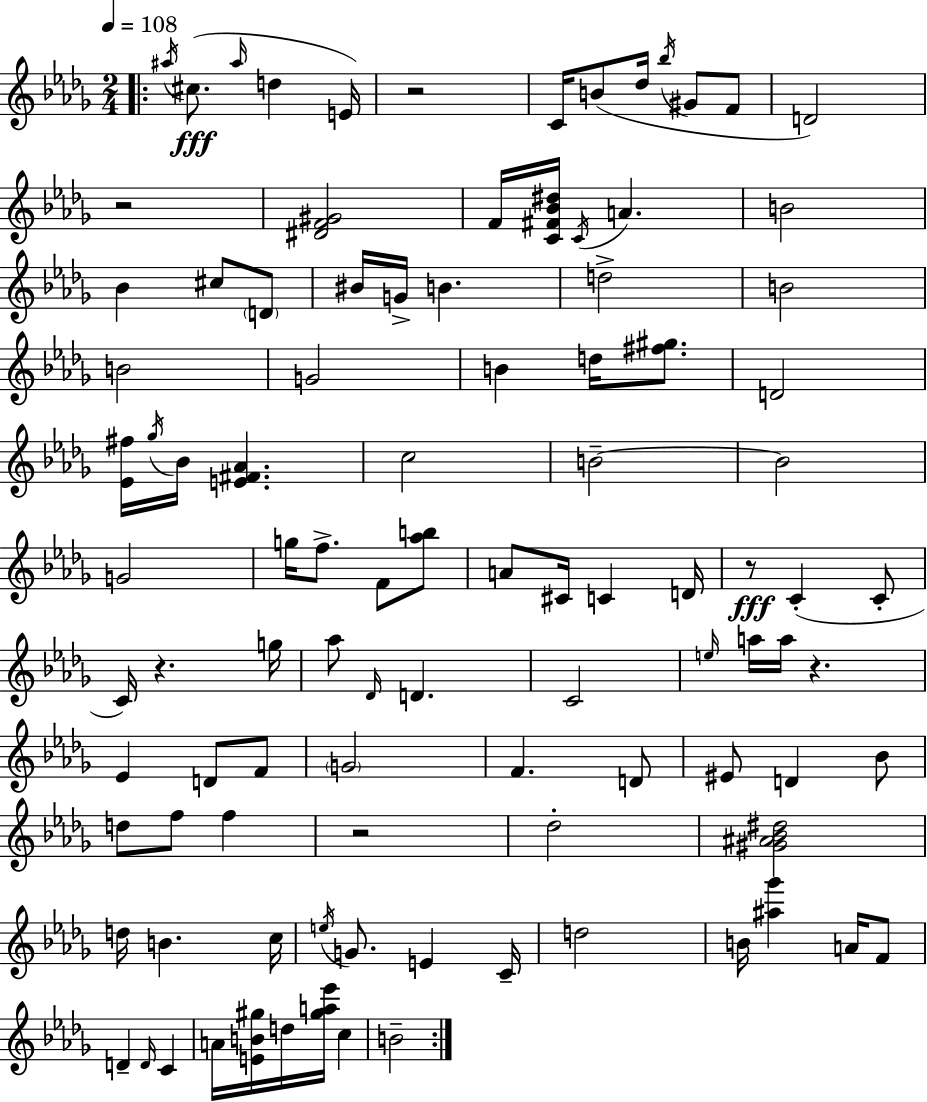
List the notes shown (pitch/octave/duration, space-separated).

{A#5/s} C#5/e. {A#5/s} D5/q E4/s R/h C4/s B4/e Db5/s {Bb5/s} G#4/e F4/e D4/h R/h [D#4,F4,G#4]/h F4/s [C4,F#4,Bb4,D#5]/s {C4/s} A4/q. B4/h Bb4/q C#5/e D4/e B#4/s G4/s B4/q. D5/h B4/h B4/h G4/h B4/q D5/s [F#5,G#5]/e. D4/h [Eb4,F#5]/s {Gb5/s} Bb4/s [E4,F#4,Ab4]/q. C5/h B4/h B4/h G4/h G5/s F5/e. F4/e [Ab5,B5]/e A4/e C#4/s C4/q D4/s R/e C4/q C4/e C4/s R/q. G5/s Ab5/e {Db4/s} D4/q. C4/h {E5/s} A5/s A5/s R/q. Eb4/q D4/e F4/e G4/h F4/q. D4/e E#4/e D4/q Bb4/e D5/e F5/e F5/q R/h Db5/h [G#4,A#4,Bb4,D#5]/h D5/s B4/q. C5/s {E5/s} G4/e. E4/q C4/s D5/h B4/s [A#5,Gb6]/q A4/s F4/e D4/q {D4/s} C4/q A4/s [E4,B4,G#5]/s D5/s [G#5,A5,Eb6]/s C5/q B4/h